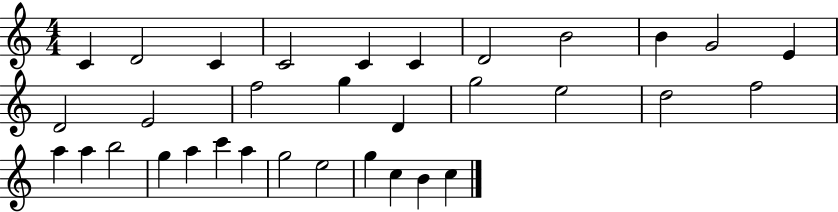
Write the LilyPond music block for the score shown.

{
  \clef treble
  \numericTimeSignature
  \time 4/4
  \key c \major
  c'4 d'2 c'4 | c'2 c'4 c'4 | d'2 b'2 | b'4 g'2 e'4 | \break d'2 e'2 | f''2 g''4 d'4 | g''2 e''2 | d''2 f''2 | \break a''4 a''4 b''2 | g''4 a''4 c'''4 a''4 | g''2 e''2 | g''4 c''4 b'4 c''4 | \break \bar "|."
}